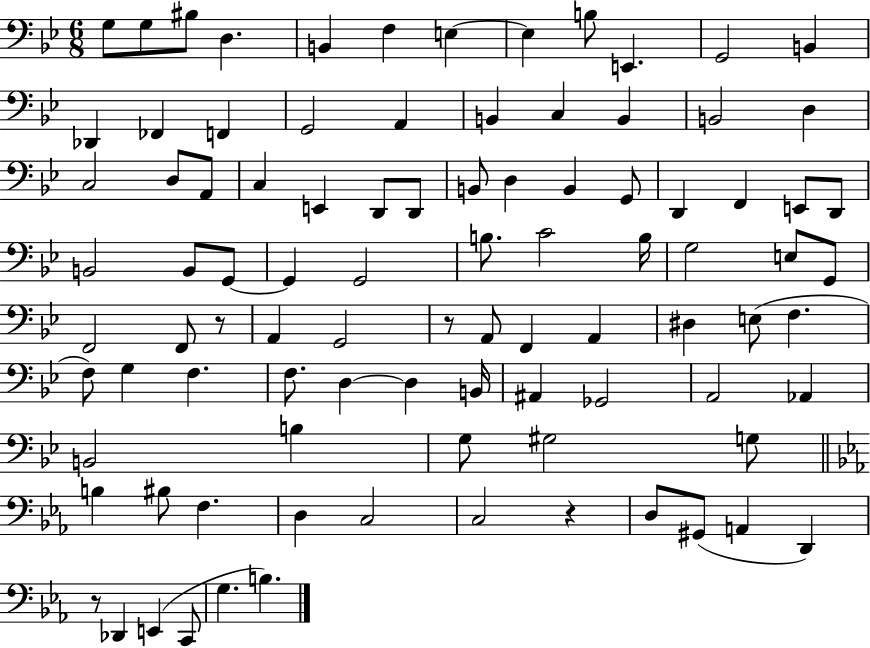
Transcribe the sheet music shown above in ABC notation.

X:1
T:
M:6/8
L:1/8
K:Bb clef=bass
G, G, ^B, D,3 | =B,,2 F,2 =E,2- | =E,2 =B, =E,,3 | G,,4 =B,,2 |
_D,,2 _F,,2 =F,,2 | G,,4 A,,2 | =B,,2 C,2 =B,,2 | =B,,4 D,2 |
C,4 D, A,, | C,2 =E,,2 D,, D,, | =B,, D,2 =B,,2 G,, | D,,2 F,,2 =E,, D,, |
=B,,4 =B,, G,,- | G,,2 G,,4 | =B,3/2 C4 =B,/2 | G,4 =E, G,, |
F,,4 F,, z | A,,2 G,,4 | z A,, F,,2 A,,2 | ^D,2 (=E, F,3 |
F,) G,2 F,3 | F,3/2 D,2- D,2 =B,,/2 | ^A,,2 _G,,4 | A,,4 _A,,2 |
=B,,4 =B,2 | G, ^G,4 =G, ||
K:Eb clef=bass
=B,2 ^B, F,3 | D,2 C,4 | C,4 z2 | D, (^G,, =A,,2 D,,2) |
z _D,,2 (=E,,2 C,, | G,3 =B,3) |]